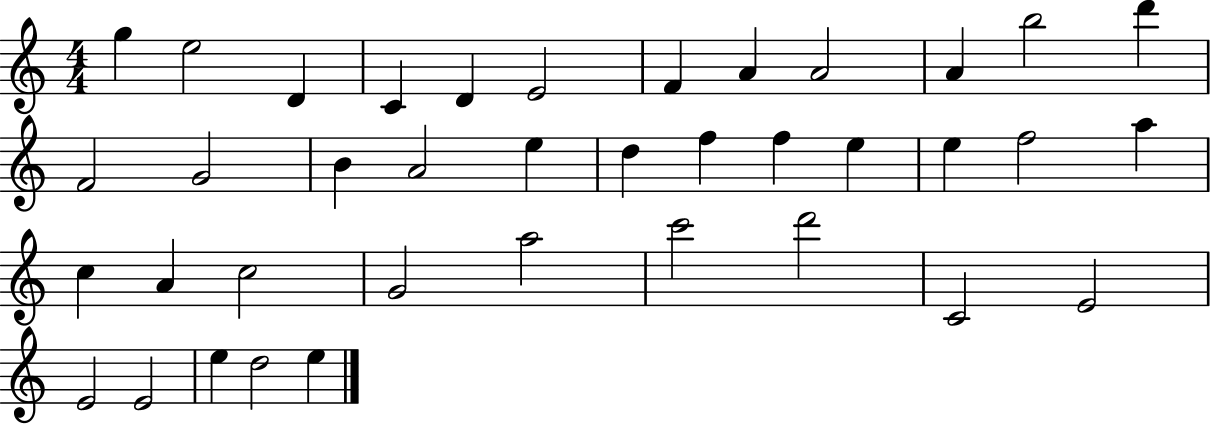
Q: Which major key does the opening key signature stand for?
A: C major